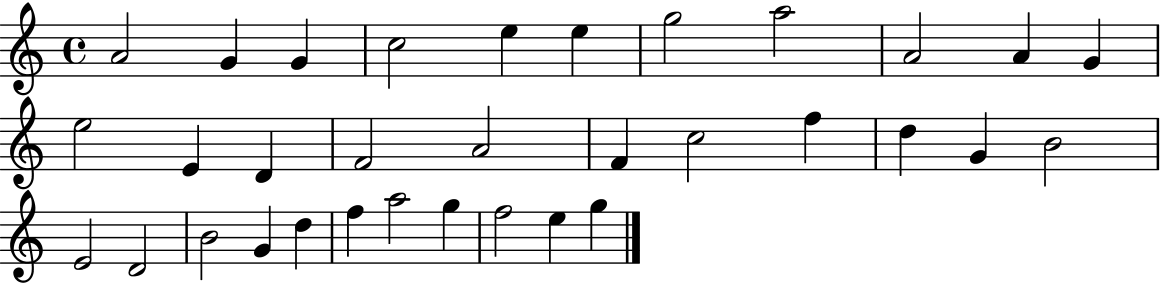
{
  \clef treble
  \time 4/4
  \defaultTimeSignature
  \key c \major
  a'2 g'4 g'4 | c''2 e''4 e''4 | g''2 a''2 | a'2 a'4 g'4 | \break e''2 e'4 d'4 | f'2 a'2 | f'4 c''2 f''4 | d''4 g'4 b'2 | \break e'2 d'2 | b'2 g'4 d''4 | f''4 a''2 g''4 | f''2 e''4 g''4 | \break \bar "|."
}